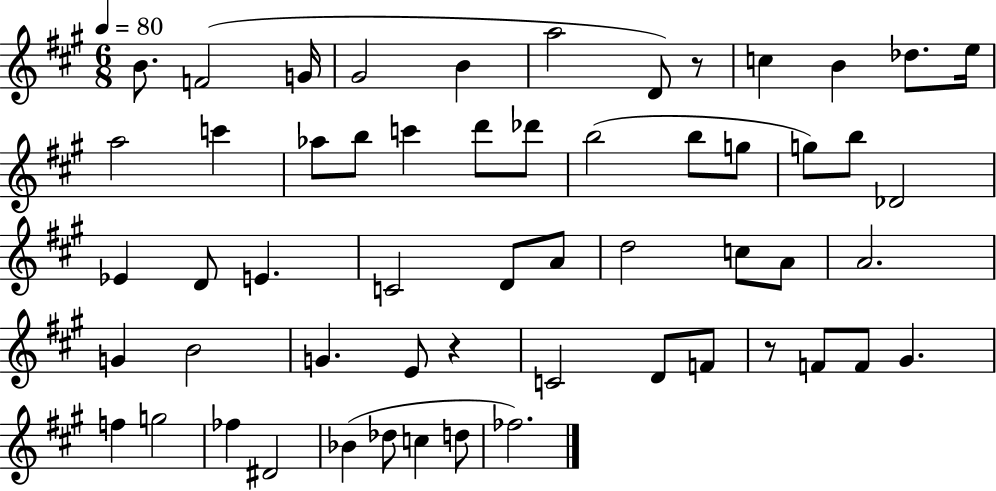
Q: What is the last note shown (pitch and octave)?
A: Fb5